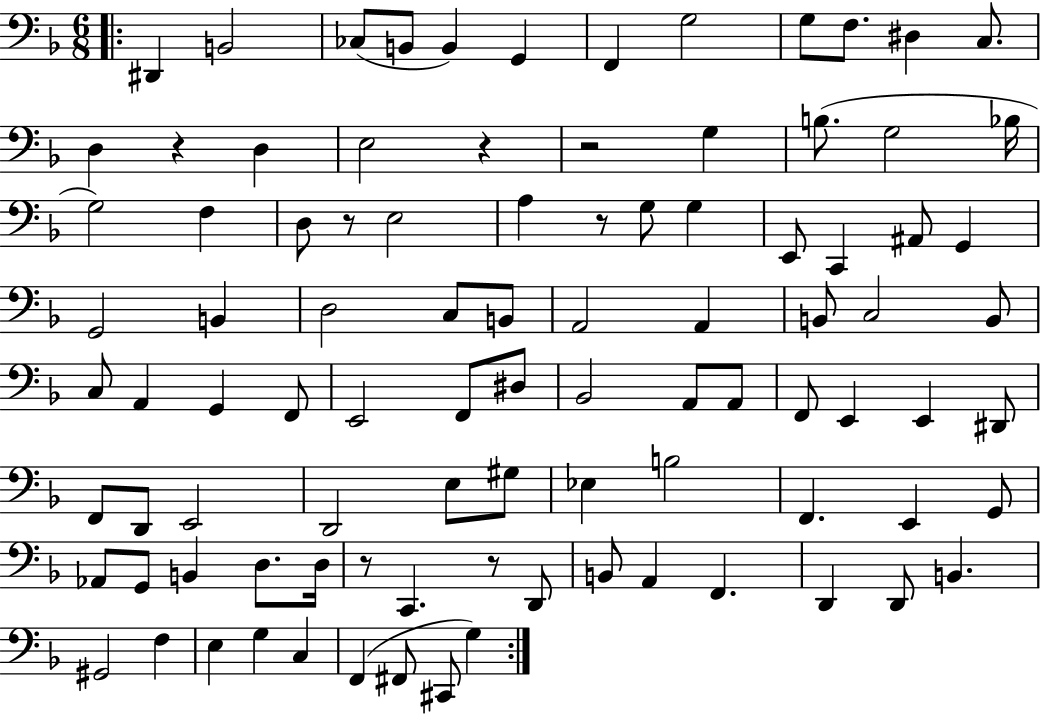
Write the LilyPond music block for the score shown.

{
  \clef bass
  \numericTimeSignature
  \time 6/8
  \key f \major
  \repeat volta 2 { \bar ".|:" dis,4 b,2 | ces8( b,8 b,4) g,4 | f,4 g2 | g8 f8. dis4 c8. | \break d4 r4 d4 | e2 r4 | r2 g4 | b8.( g2 bes16 | \break g2) f4 | d8 r8 e2 | a4 r8 g8 g4 | e,8 c,4 ais,8 g,4 | \break g,2 b,4 | d2 c8 b,8 | a,2 a,4 | b,8 c2 b,8 | \break c8 a,4 g,4 f,8 | e,2 f,8 dis8 | bes,2 a,8 a,8 | f,8 e,4 e,4 dis,8 | \break f,8 d,8 e,2 | d,2 e8 gis8 | ees4 b2 | f,4. e,4 g,8 | \break aes,8 g,8 b,4 d8. d16 | r8 c,4. r8 d,8 | b,8 a,4 f,4. | d,4 d,8 b,4. | \break gis,2 f4 | e4 g4 c4 | f,4( fis,8 cis,8 g4) | }
}